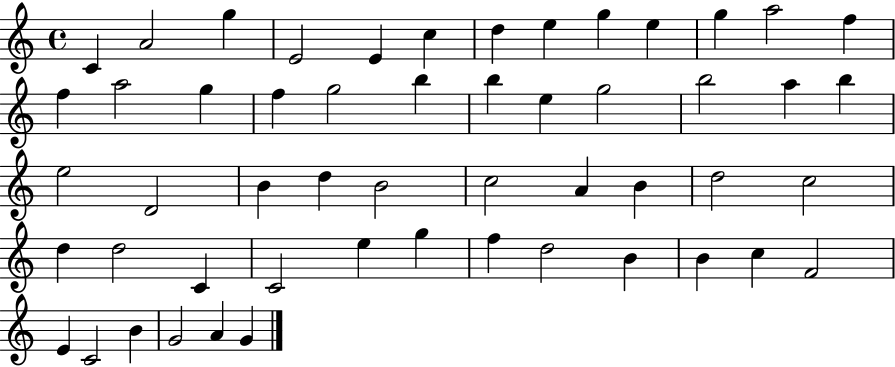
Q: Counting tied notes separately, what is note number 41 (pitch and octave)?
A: G5